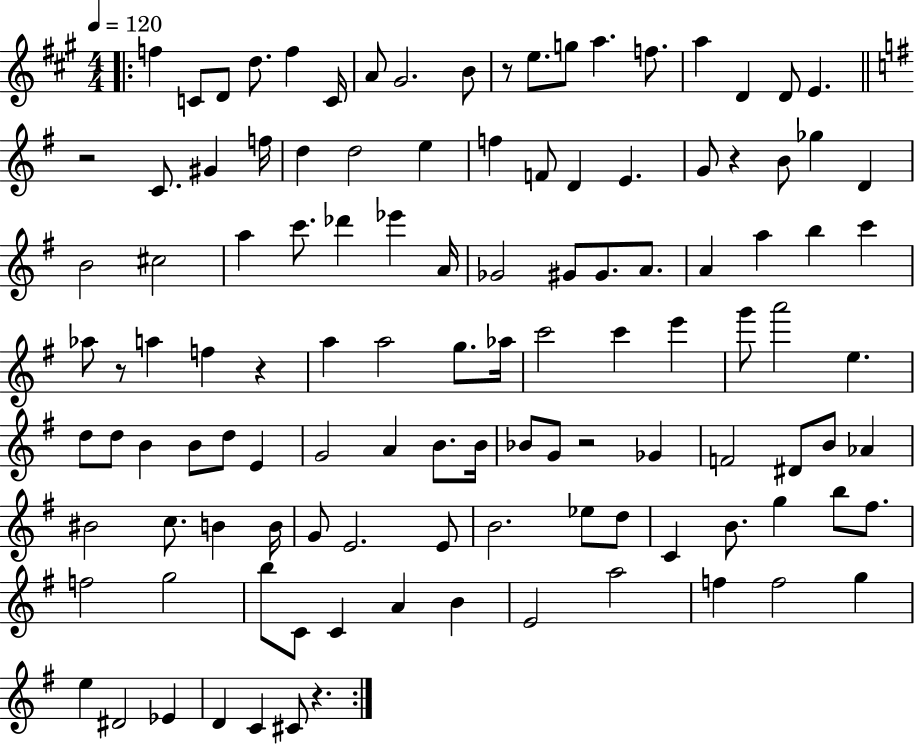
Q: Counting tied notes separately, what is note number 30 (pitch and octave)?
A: Gb5